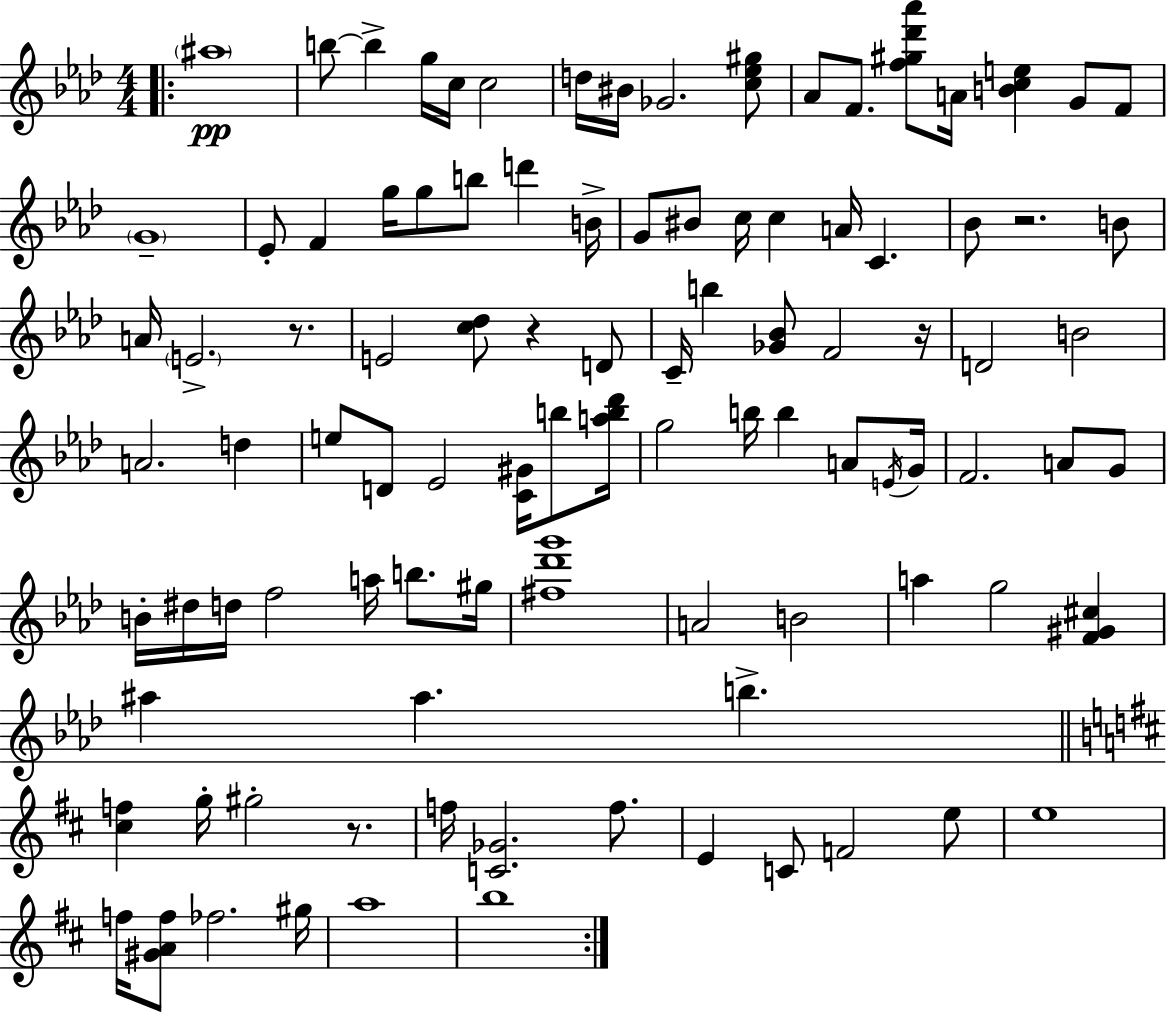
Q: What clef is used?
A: treble